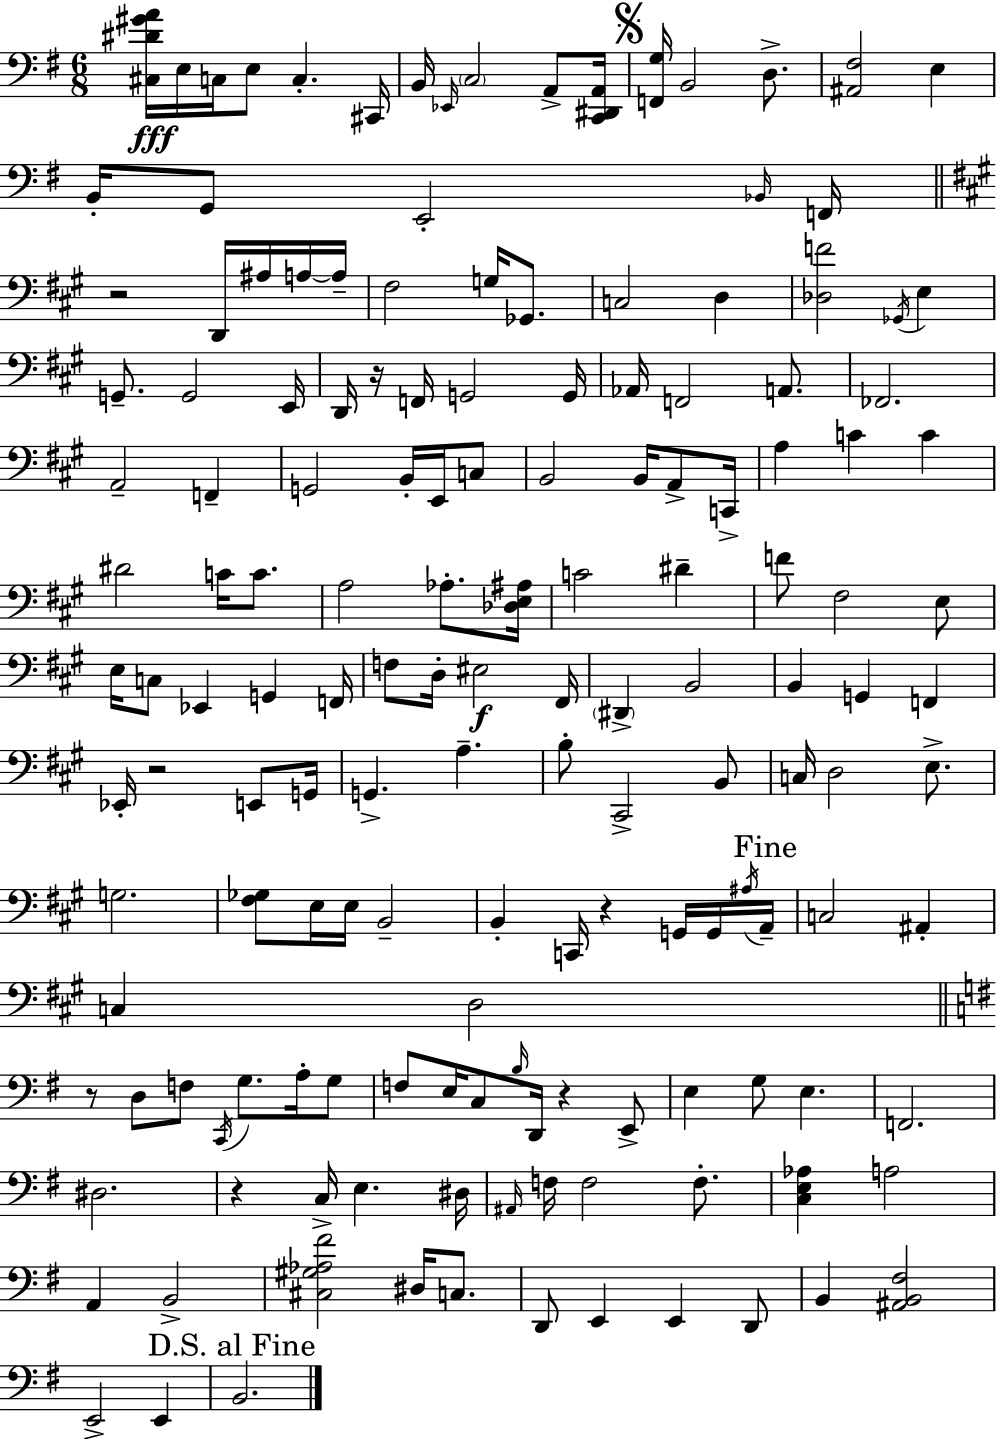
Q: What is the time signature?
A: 6/8